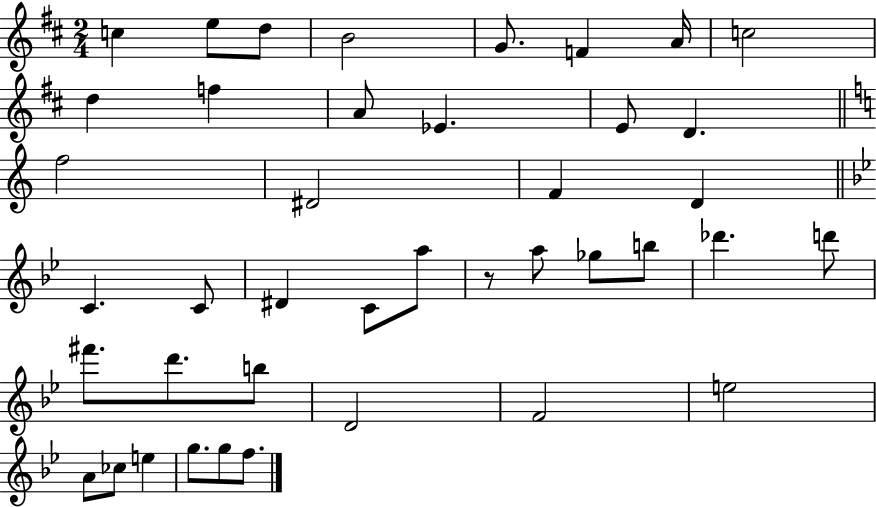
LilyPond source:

{
  \clef treble
  \numericTimeSignature
  \time 2/4
  \key d \major
  c''4 e''8 d''8 | b'2 | g'8. f'4 a'16 | c''2 | \break d''4 f''4 | a'8 ees'4. | e'8 d'4. | \bar "||" \break \key a \minor f''2 | dis'2 | f'4 d'4 | \bar "||" \break \key bes \major c'4. c'8 | dis'4 c'8 a''8 | r8 a''8 ges''8 b''8 | des'''4. d'''8 | \break fis'''8. d'''8. b''8 | d'2 | f'2 | e''2 | \break a'8 ces''8 e''4 | g''8. g''8 f''8. | \bar "|."
}